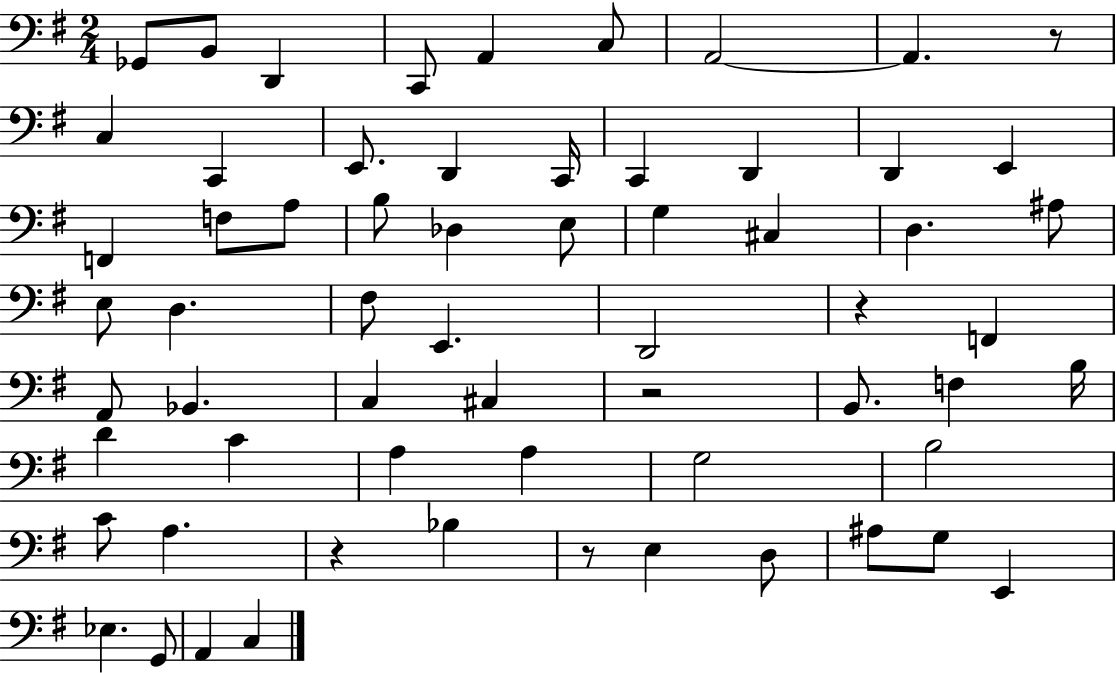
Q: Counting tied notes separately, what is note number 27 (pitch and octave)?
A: A#3